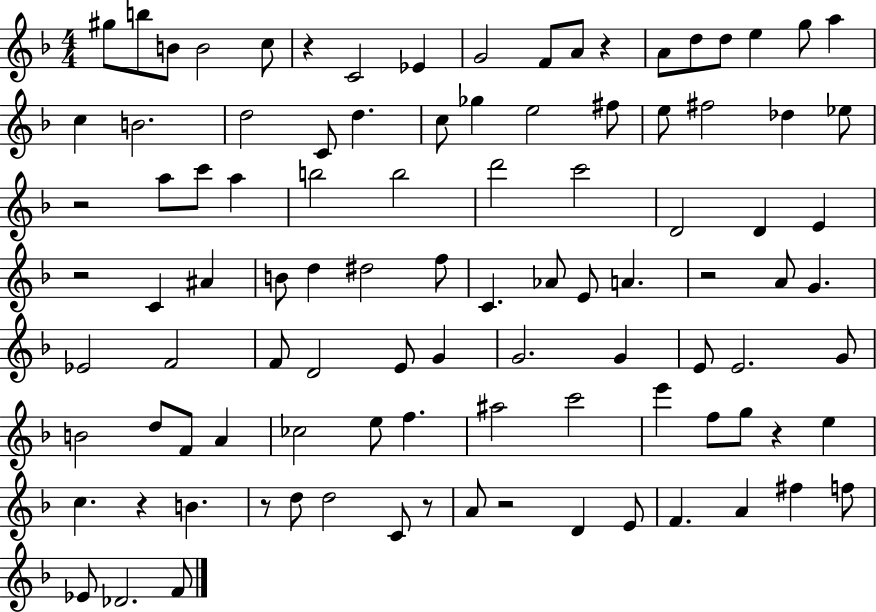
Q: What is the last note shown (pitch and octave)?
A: F4